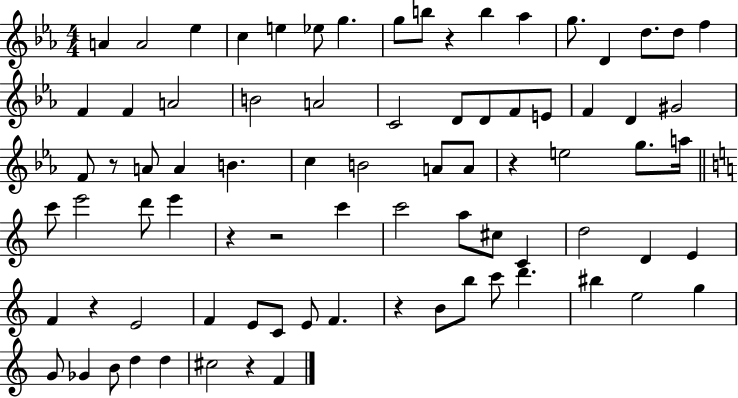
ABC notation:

X:1
T:
M:4/4
L:1/8
K:Eb
=A2 =A4 e2 | c2 =e2 _e g3 | g =b z2 =b2 a2 | g3/2 D2 d3/2 d f2 |
F2 F2 =A4 | =B4 =A4 | C4 D D F =E | F2 D2 ^G4 |
F z =A =A2 =B3 | c2 =B4 =A =A | z2 =e4 g3/2 =a/2 ||
K:C
c' e'4 d' e'2 | z2 z4 c'2 | c'4 a ^c =C2 | d4 D2 E2 |
F2 z2 E4 | F2 E C E F3 | z2 B b c' d'3 | ^b2 e4 g2 |
G _G2 B d2 d2 | ^c4 z2 F2 |]